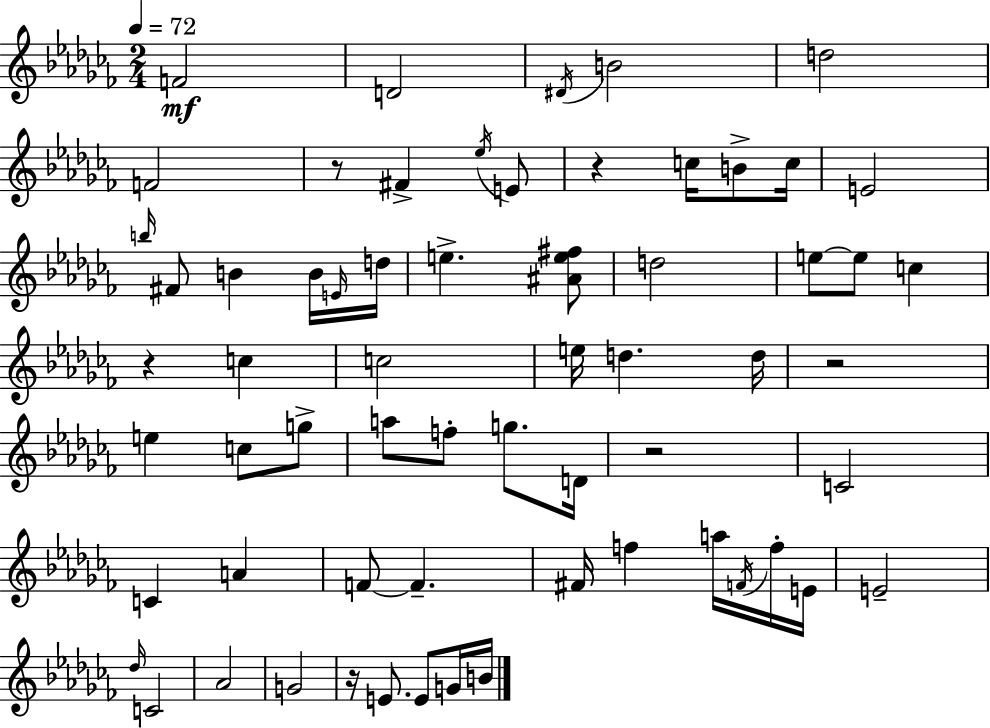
X:1
T:
M:2/4
L:1/8
Q:1/4=72
K:Abm
!mf!=F4 | =D4 | {/^D/2} =B4 | =d4 |
=F4 | z !accent!^F2 {/e/2} =E | z2 =c/2 !accent!=B =c/2 | =E4 |
{=b/2} ^F =B2 =B/2 {=E/2} =d/2 | !accent!=e3 [^A=e^f] | =d4 | =e- =e =c2 |
z2 =c2 | =c4 | =e/2 =d3 =d/2 | z4 |
=e2 =c !accent!=g | =a .=f =g3/2 =D/2 | z4 | =C4 |
=C2 =A2 | =F- !tenuto!=F3 | ^F/2 =f2 =a/2 {/=F/2} .=f/2 =E/2 | !tenuto!=E4 |
{d/2} =C4 | A4 | =G4 | z/2 =E3/2 =E =G/2 =B/2 |]